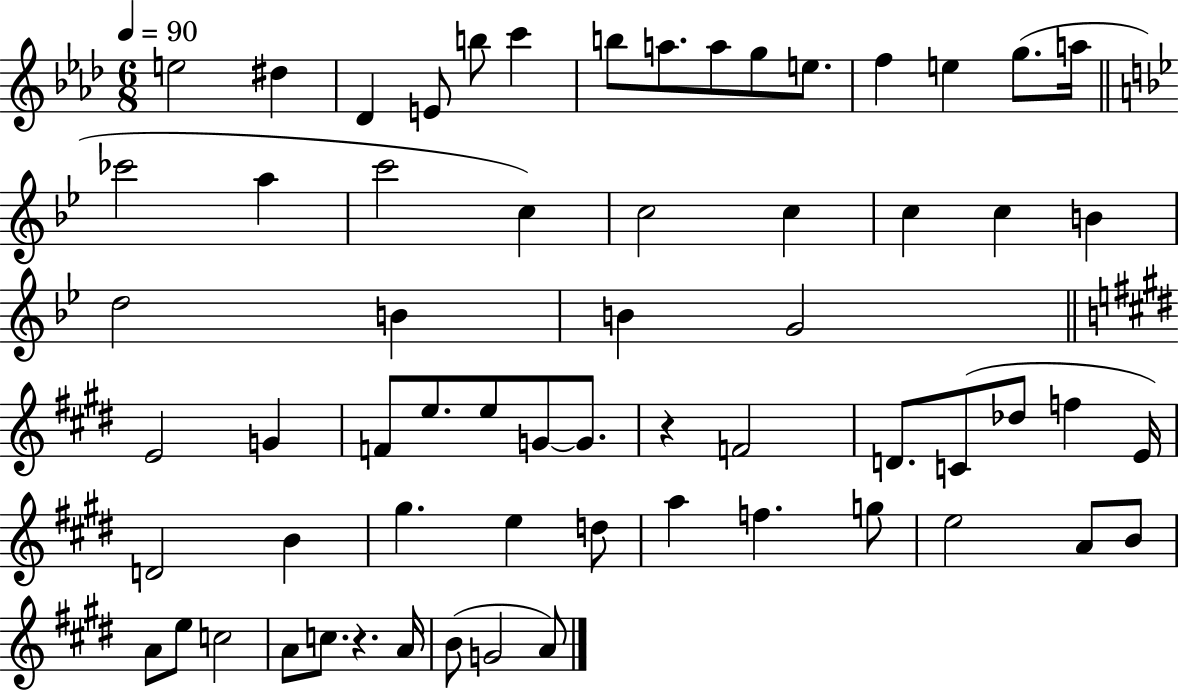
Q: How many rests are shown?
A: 2